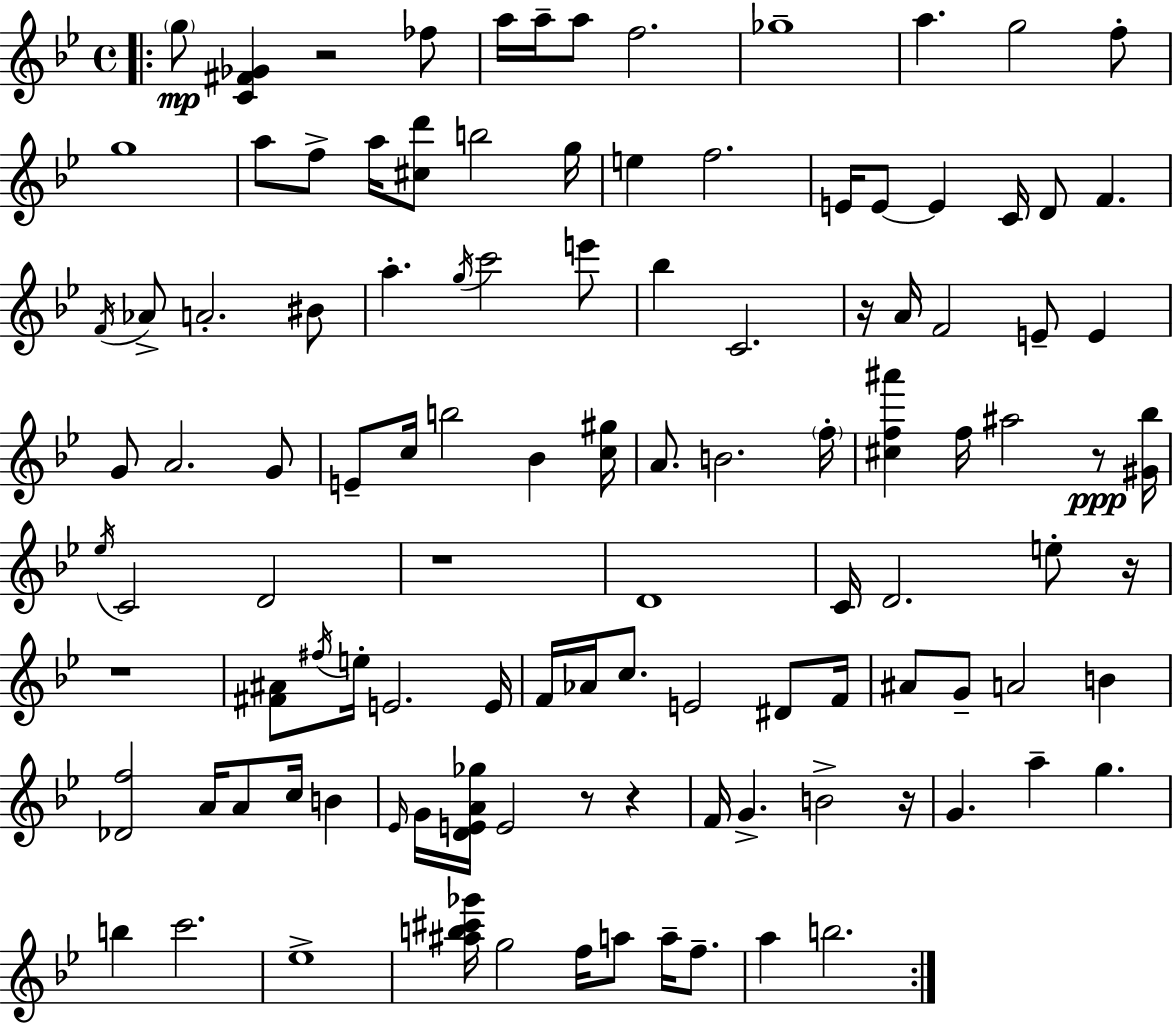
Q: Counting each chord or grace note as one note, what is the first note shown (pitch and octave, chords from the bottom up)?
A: G5